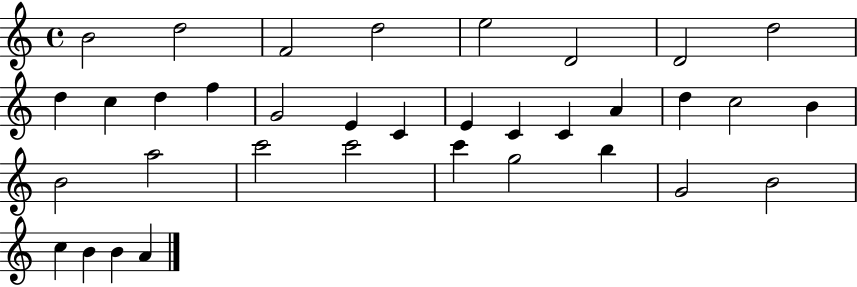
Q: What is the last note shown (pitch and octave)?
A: A4